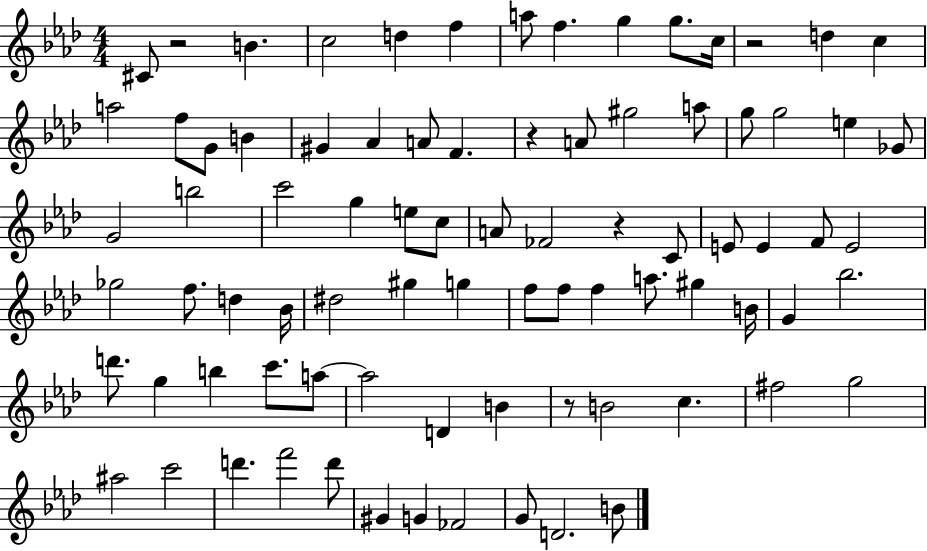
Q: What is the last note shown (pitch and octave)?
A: B4